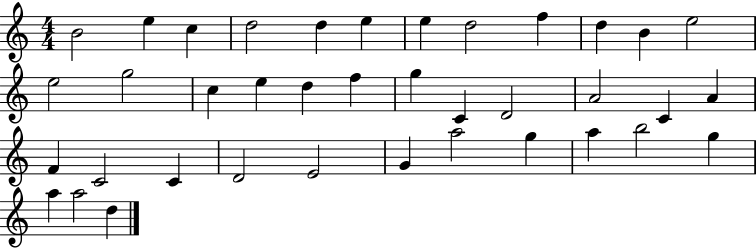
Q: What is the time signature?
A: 4/4